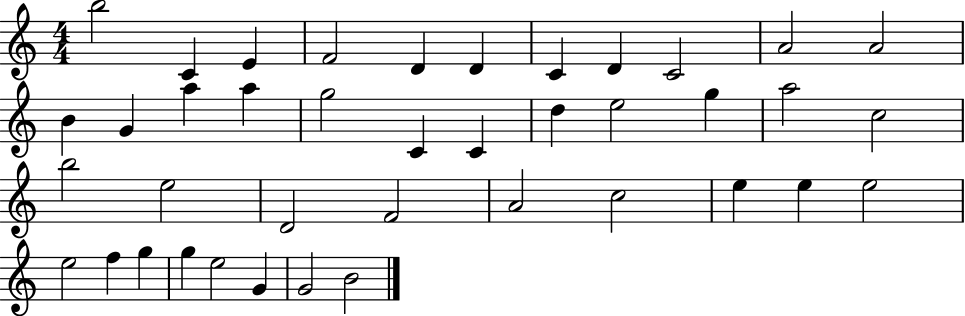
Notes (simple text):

B5/h C4/q E4/q F4/h D4/q D4/q C4/q D4/q C4/h A4/h A4/h B4/q G4/q A5/q A5/q G5/h C4/q C4/q D5/q E5/h G5/q A5/h C5/h B5/h E5/h D4/h F4/h A4/h C5/h E5/q E5/q E5/h E5/h F5/q G5/q G5/q E5/h G4/q G4/h B4/h